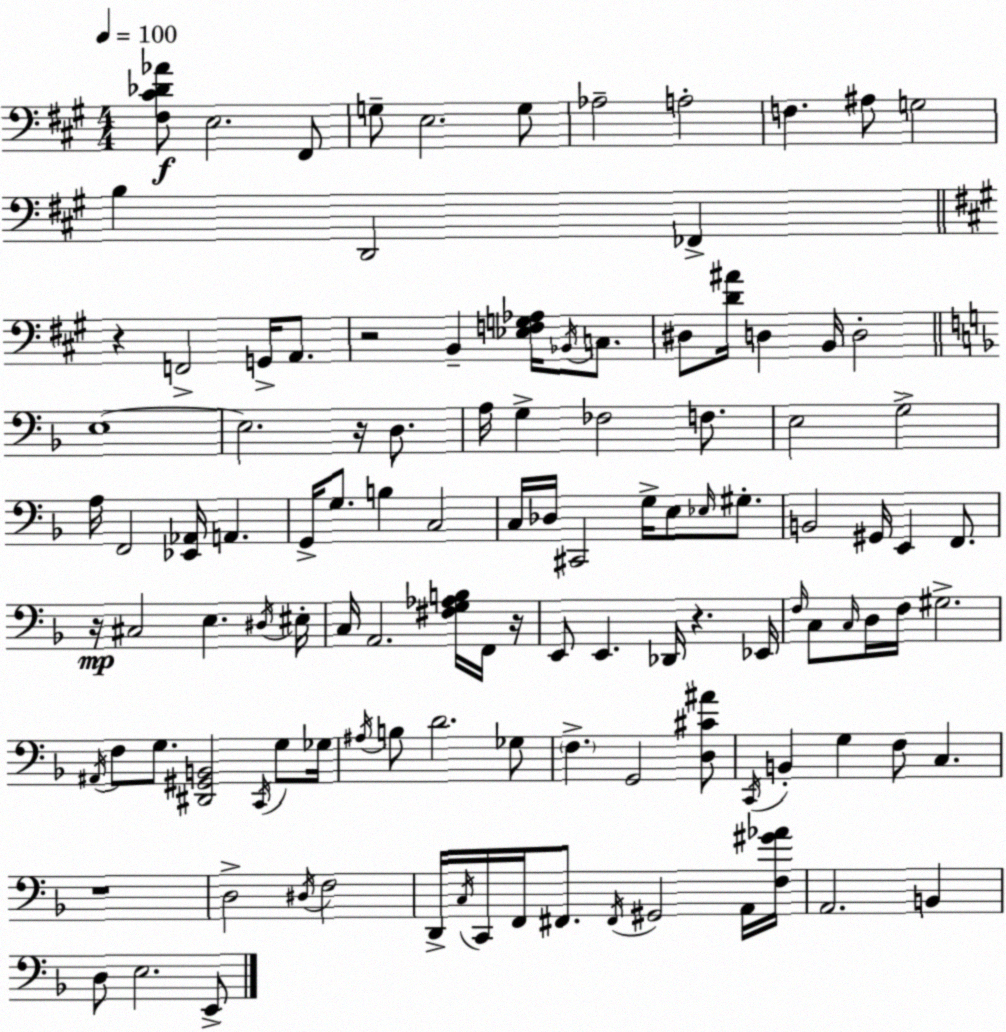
X:1
T:
M:4/4
L:1/8
Q:1/4=100
K:A clef=bass
!f![F,C_D_A] E,6 F,, | !tenuto!=G, E,6 =G, | !tenuto!_A,4 .=A,4 | =F,3 ^A, =G,4 |
B,2 D,,4 !accent!_F,,2 ||
K:A clef=bass
z2 !accent!=F,,4 !accent!=G,,/2 A,,3/2 | z4 !tenuto!B,,2 [_E,=F,=G,_A,]/2 {/_B,,/2} =C,3/2 | ^D, [=D^A]/2 =D,2 B,,/2 .=D,4 ||
K:F clef=bass
E,8- | E,6 z/2 D,3/2 | A,/2 !accent!G,2 _F,4 =F,3/2 | E,4 !accent!G,4 |
A,/2 F,,4 [_E,,_A,,]/2 =A,,3 | !accent!G,,/2 G,3/2 =B,2 C,4 | C,/2 _D,/2 ^C,,4 !accent!G,/2 E, {_E,/2} .^G,3/2 | =B,,4 ^G,,/2 E,,2 F,,3/2 |
!mp!z/2 ^C,4 E,3 {/^D,/2} .^E,/2 | C,/2 A,,6 [^F,G,_A,=B,]/2 =F,,/2 z/2 | E,, E,,3 _D,,/2 z3 _E,,/2 | {F,/2} C, {C,/2} D,/2 F,/2 !accent!^G,6 |
{/^A,,/2} F, G,3/2 [^D,,^G,,=B,,]4 {/C,,/2} =G, _G,/2 | {/^A,/2} =B, D6 _G, | !accent!F,3 G,,4 [D,^C^A] | {/C,,/2} .=B,,2 G,2 F, C,3 |
z8 | !accent!D,4 {/^D,/2} F,4 | !accent!D,,/2 {/C,/2} C,,/2 F,,/2 ^F,,3/2 {/^F,,/2} ^G,,4 A,,/2 [=F,^G_A]/2 | A,,6 =B,,2 |
D, E,6 !accent!E,, |]